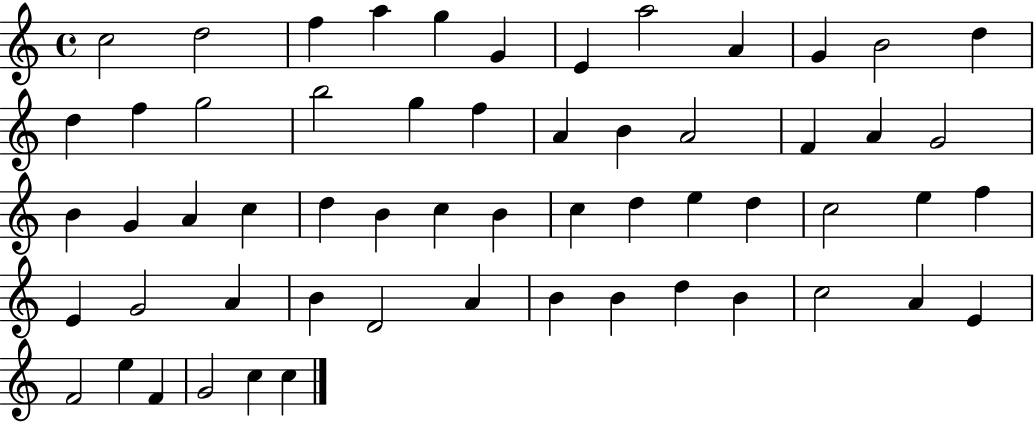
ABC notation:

X:1
T:
M:C
L:1/8
K:C
c4 d4 | f2 a2 g2 G2 | E2 a4 A2 | G2 B4 d2 |
d2 f2 g4 | b4 g2 f2 | A2 B2 A4 | F2 A2 G4 |
B2 G2 A2 c2 | d2 B2 c2 B2 | c2 d2 e2 d2 | c4 e2 f2 |
E2 G4 A2 | B2 D4 A2 | B2 B2 d2 B2 | c4 A2 E2 |
F4 e2 F2 | G4 c2 c2 |]